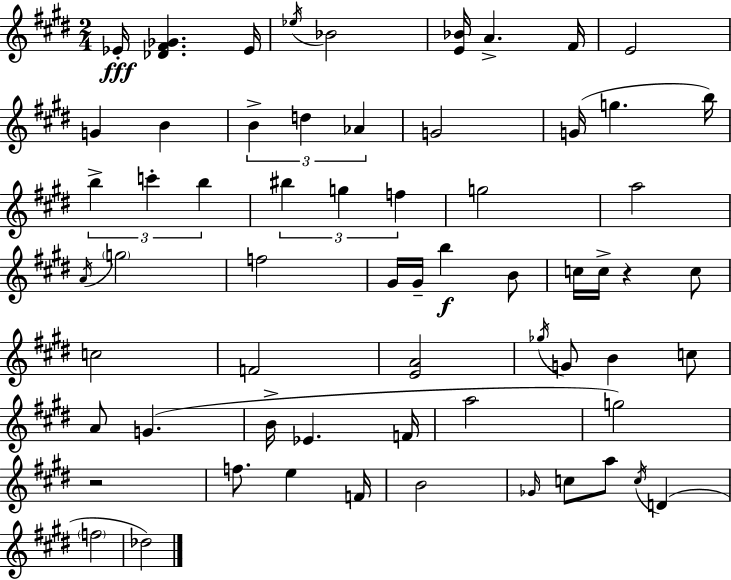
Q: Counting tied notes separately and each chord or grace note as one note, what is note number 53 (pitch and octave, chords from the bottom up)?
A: F4